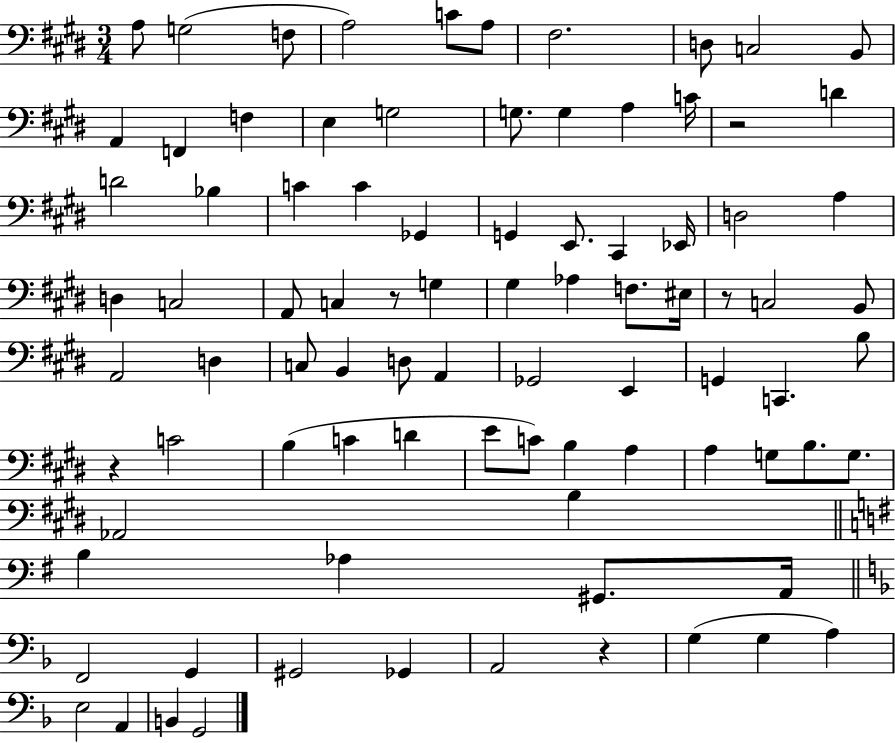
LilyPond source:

{
  \clef bass
  \numericTimeSignature
  \time 3/4
  \key e \major
  a8 g2( f8 | a2) c'8 a8 | fis2. | d8 c2 b,8 | \break a,4 f,4 f4 | e4 g2 | g8. g4 a4 c'16 | r2 d'4 | \break d'2 bes4 | c'4 c'4 ges,4 | g,4 e,8. cis,4 ees,16 | d2 a4 | \break d4 c2 | a,8 c4 r8 g4 | gis4 aes4 f8. eis16 | r8 c2 b,8 | \break a,2 d4 | c8 b,4 d8 a,4 | ges,2 e,4 | g,4 c,4. b8 | \break r4 c'2 | b4( c'4 d'4 | e'8 c'8) b4 a4 | a4 g8 b8. g8. | \break aes,2 b4 | \bar "||" \break \key g \major b4 aes4 gis,8. a,16 | \bar "||" \break \key d \minor f,2 g,4 | gis,2 ges,4 | a,2 r4 | g4( g4 a4) | \break e2 a,4 | b,4 g,2 | \bar "|."
}